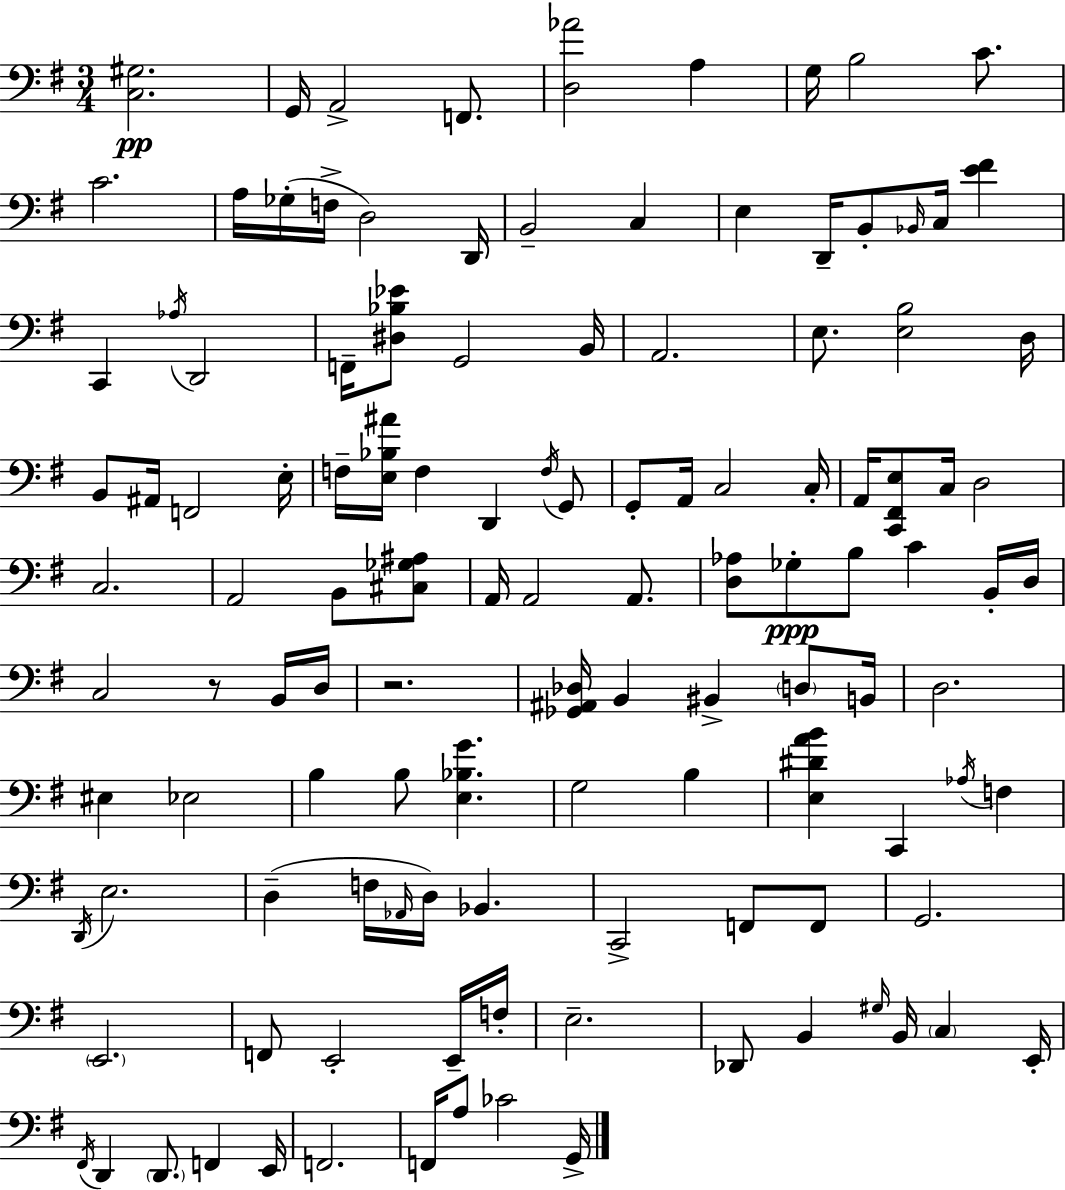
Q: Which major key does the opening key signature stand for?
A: G major